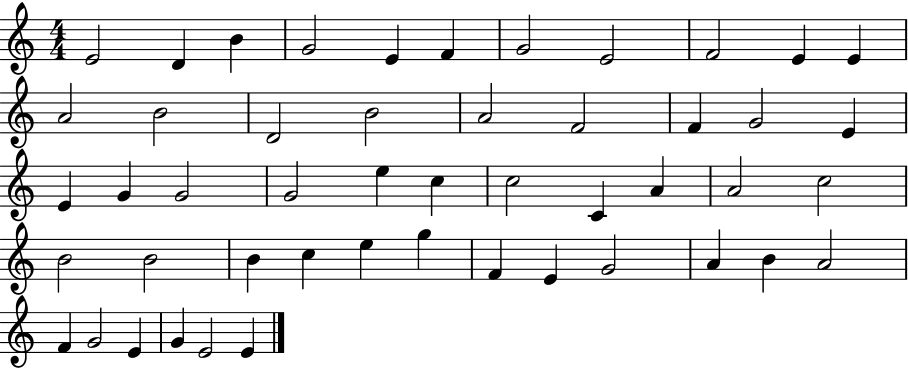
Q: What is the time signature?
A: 4/4